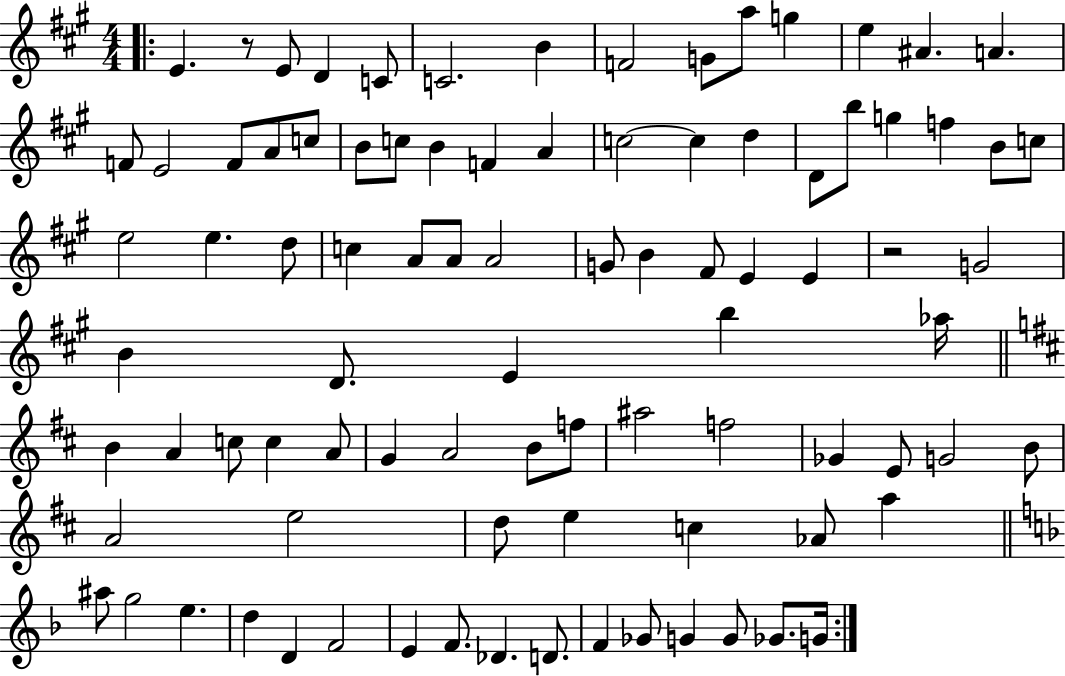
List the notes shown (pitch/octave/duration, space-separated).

E4/q. R/e E4/e D4/q C4/e C4/h. B4/q F4/h G4/e A5/e G5/q E5/q A#4/q. A4/q. F4/e E4/h F4/e A4/e C5/e B4/e C5/e B4/q F4/q A4/q C5/h C5/q D5/q D4/e B5/e G5/q F5/q B4/e C5/e E5/h E5/q. D5/e C5/q A4/e A4/e A4/h G4/e B4/q F#4/e E4/q E4/q R/h G4/h B4/q D4/e. E4/q B5/q Ab5/s B4/q A4/q C5/e C5/q A4/e G4/q A4/h B4/e F5/e A#5/h F5/h Gb4/q E4/e G4/h B4/e A4/h E5/h D5/e E5/q C5/q Ab4/e A5/q A#5/e G5/h E5/q. D5/q D4/q F4/h E4/q F4/e. Db4/q. D4/e. F4/q Gb4/e G4/q G4/e Gb4/e. G4/s